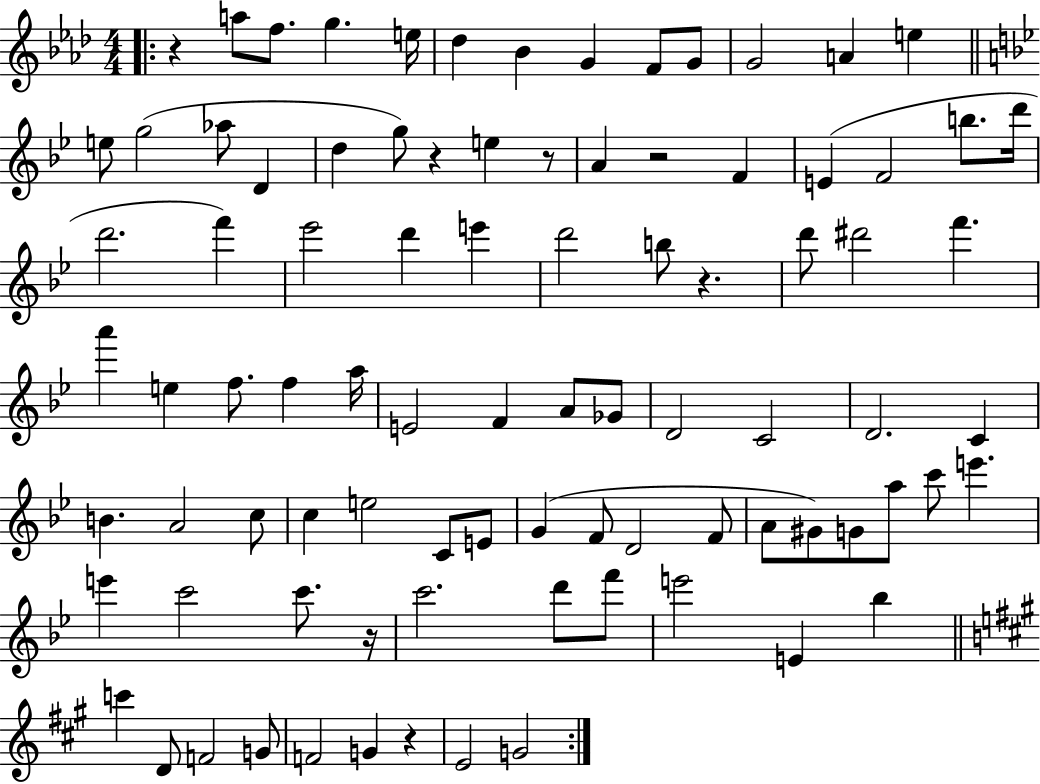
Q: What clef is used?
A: treble